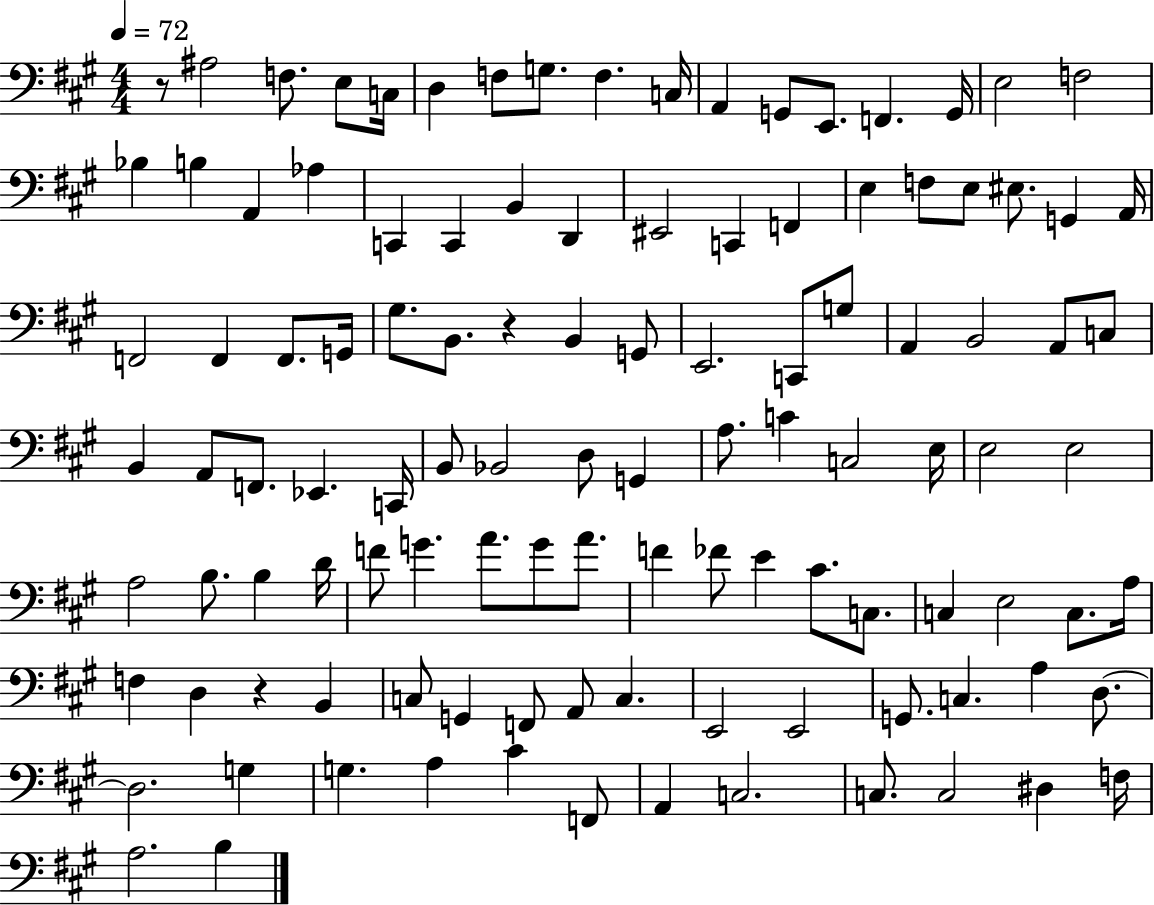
R/e A#3/h F3/e. E3/e C3/s D3/q F3/e G3/e. F3/q. C3/s A2/q G2/e E2/e. F2/q. G2/s E3/h F3/h Bb3/q B3/q A2/q Ab3/q C2/q C2/q B2/q D2/q E#2/h C2/q F2/q E3/q F3/e E3/e E#3/e. G2/q A2/s F2/h F2/q F2/e. G2/s G#3/e. B2/e. R/q B2/q G2/e E2/h. C2/e G3/e A2/q B2/h A2/e C3/e B2/q A2/e F2/e. Eb2/q. C2/s B2/e Bb2/h D3/e G2/q A3/e. C4/q C3/h E3/s E3/h E3/h A3/h B3/e. B3/q D4/s F4/e G4/q. A4/e. G4/e A4/e. F4/q Fb4/e E4/q C#4/e. C3/e. C3/q E3/h C3/e. A3/s F3/q D3/q R/q B2/q C3/e G2/q F2/e A2/e C3/q. E2/h E2/h G2/e. C3/q. A3/q D3/e. D3/h. G3/q G3/q. A3/q C#4/q F2/e A2/q C3/h. C3/e. C3/h D#3/q F3/s A3/h. B3/q